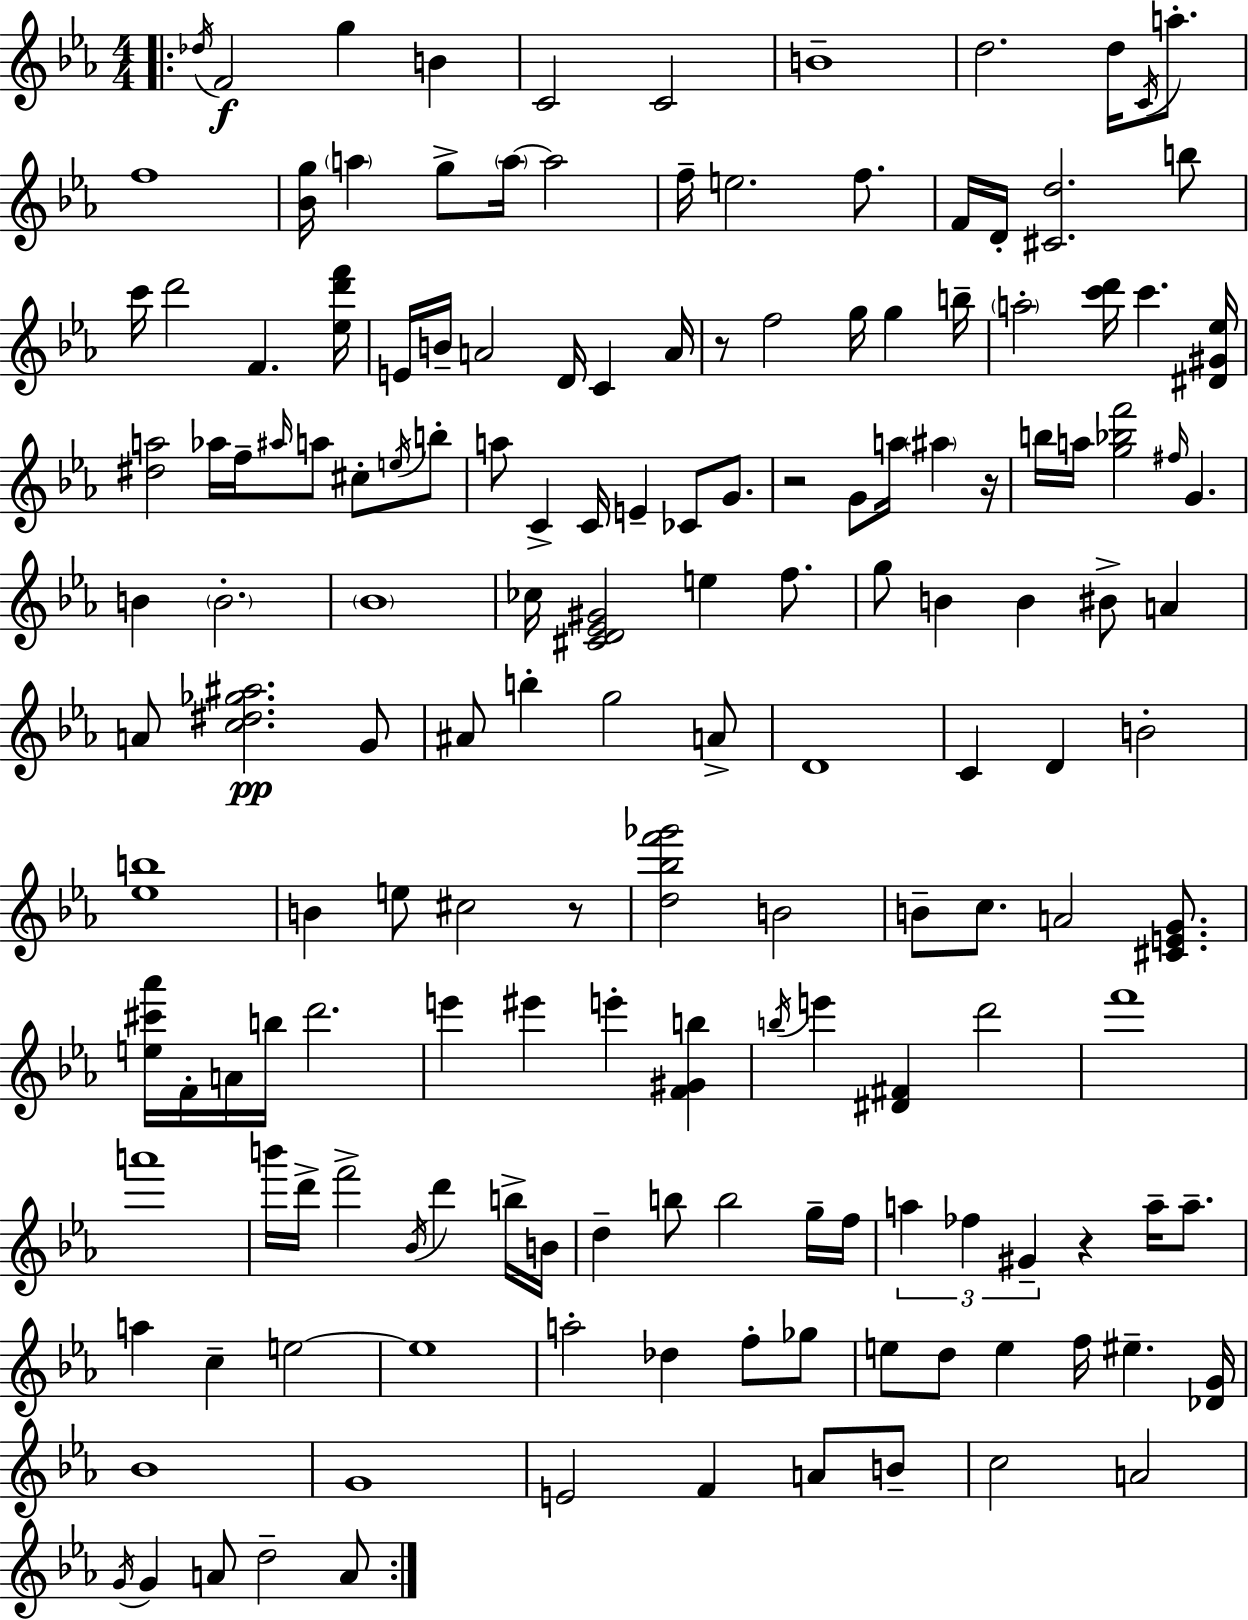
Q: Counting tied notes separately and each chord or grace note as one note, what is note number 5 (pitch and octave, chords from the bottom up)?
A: C4